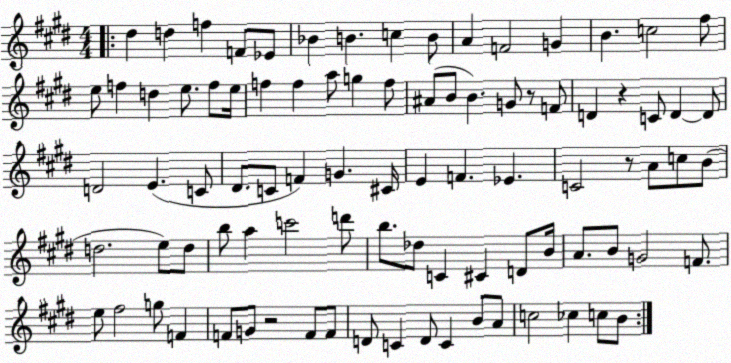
X:1
T:
M:4/4
L:1/8
K:E
|: d2 =d2 =f2 =F _E | _B2 =B3 =c2 =B | A2 =F4 =G2 | B3 =c4 f |
e =f2 =d2 e3/2 =f e/2 | =f2 =f2 a =g2 =f | (^A B B3) =G z =F | =D2 z2 =C =D2- =D |
=D4 (E3 =C | D3/2 =C =F2) =G3 ^C/2 | E2 =F3 _E3 | =C4 z A =c (B |
=d6 e) =d | b a2 =c'4 =d' | b3/2 _d =C2 ^C2 =D B/2 | A3/2 B =G4 =F3/2 |
e f4 =g =F2 | =F =G z4 =F =F | =D =C2 =D =C2 B A | =c4 _c2 =c B :|